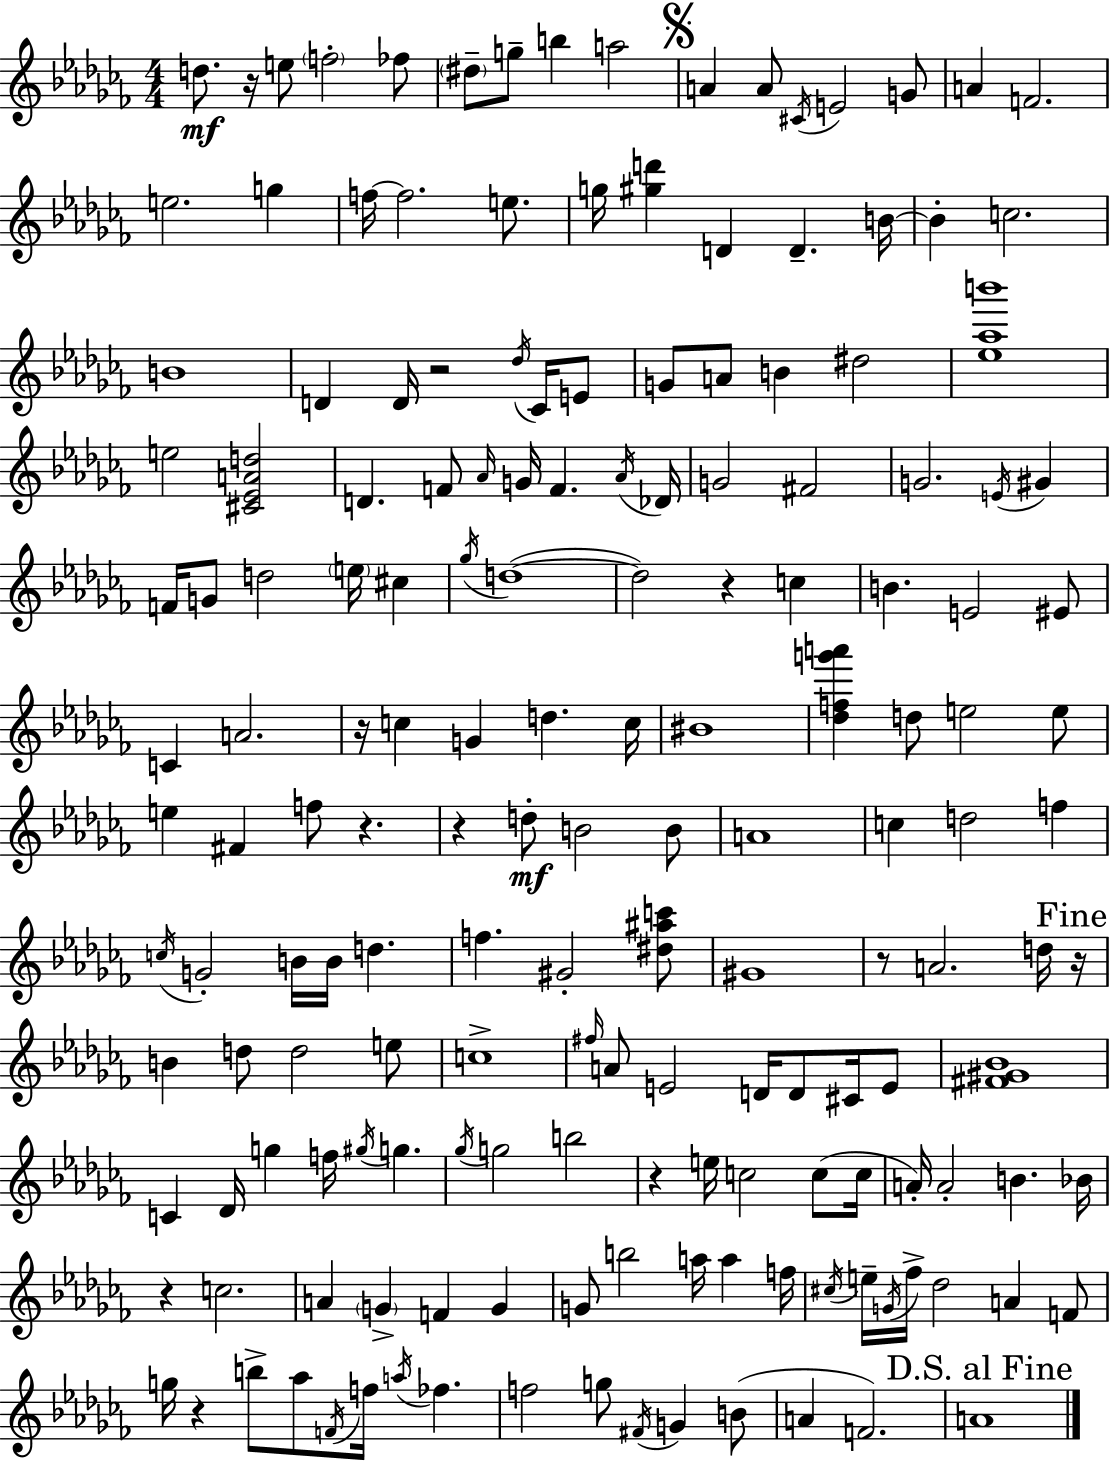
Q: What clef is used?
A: treble